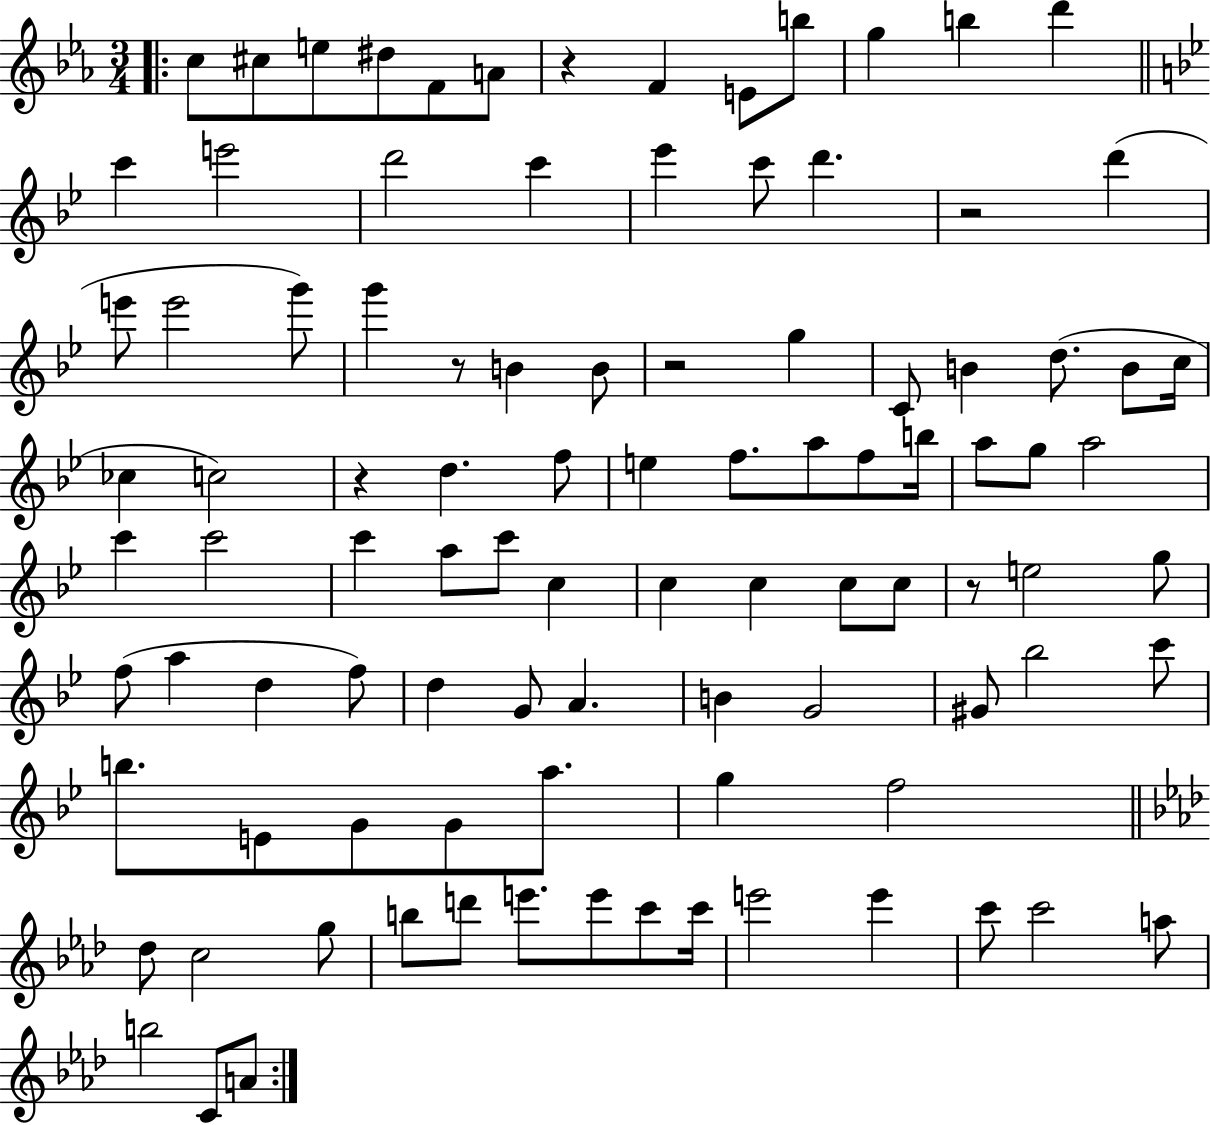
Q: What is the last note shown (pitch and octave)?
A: A4